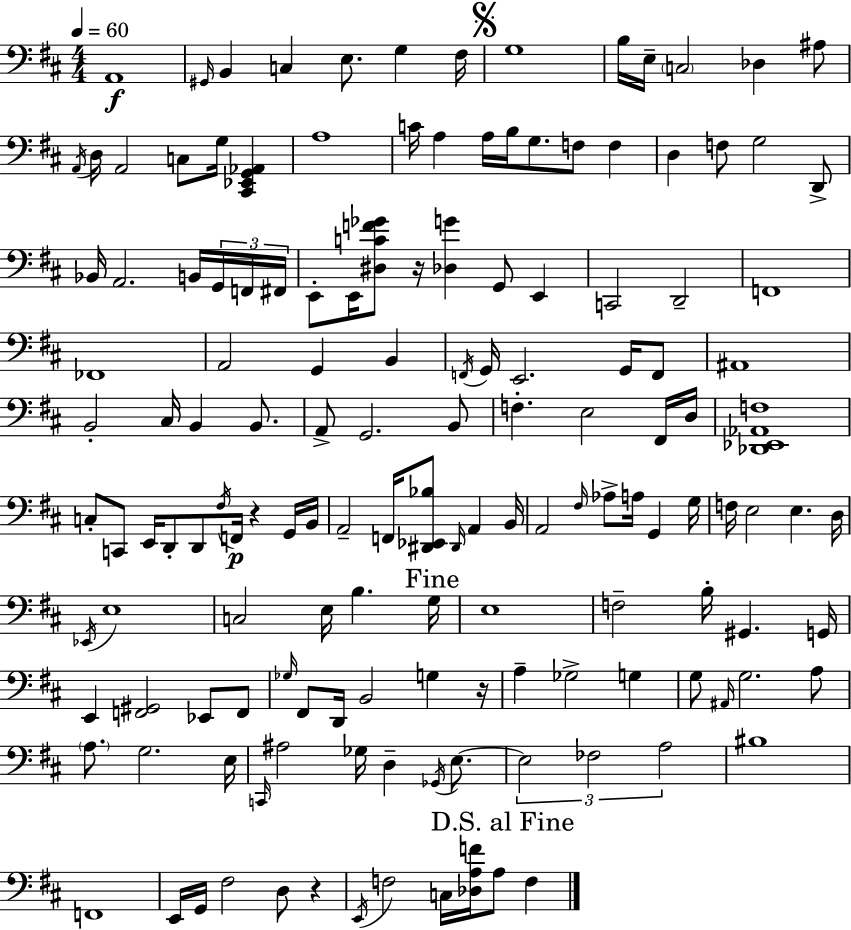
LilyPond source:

{
  \clef bass
  \numericTimeSignature
  \time 4/4
  \key d \major
  \tempo 4 = 60
  a,1\f | \grace { gis,16 } b,4 c4 e8. g4 fis16 | \mark \markup { \musicglyph "scripts.segno" } g1 | b16 e16-- \parenthesize c2 des4 ais8 | \break \acciaccatura { a,16 } d16 a,2 c8 g16 <cis, ees, g, aes,>4 | a1 | c'16 a4 a16 b16 g8. f8 f4 | d4 f8 g2 d,8-> | \break bes,16 a,2. b,16 \tuplet 3/2 { g,16 f,16 fis,16 } | e,8-. e,16 <dis c' f' ges'>8 r16 <des g'>4 g,8 e,4 | c,2 d,2-- | f,1 | \break fes,1 | a,2 g,4 b,4 | \acciaccatura { f,16 } g,16 e,2. g,16 f,8 | ais,1 | \break b,2-. cis16 b,4 b,8. | a,8-> g,2. b,8 | f4.-. e2 fis,16 d16 | <des, ees, aes, f>1 | \break c8-. c,8 e,16 d,8-. d,8 \acciaccatura { fis16 }\p f,16 r4 g,16 b,16 | a,2-- f,16 <dis, ees, bes>8 \grace { dis,16 } a,4 b,16 | a,2 \grace { fis16 } aes8-> a16 g,4 g16 | f16 e2 e4. d16 | \break \acciaccatura { ees,16 } e1 | c2 e16 b4. g16 | \once \override Score.RehearsalMark.break-visibility = #begin-of-line-invisible \once \override Score.RehearsalMark.self-alignment-X = #RIGHT \mark "Fine" e1 | f2-- b16-. gis,4. g,16 | \break e,4 <f, gis,>2 ees,8 f,8 | \grace { ges16 } fis,8 d,16 b,2 g4 r16 | a4-- ges2-> g4 | g8 \grace { ais,16 } g2. a8 | \break \parenthesize a8. g2. e16 | \grace { c,16 } ais2 ges16 d4-- \acciaccatura { ges,16 } e8.~ | \tuplet 3/2 { e2 fes2 a2 } | bis1 | \break f,1 | e,16 g,16 fis2 d8 r4 | \acciaccatura { e,16 } f2 c16 <des a f'>16 a8 f4 | \once \override Score.RehearsalMark.break-visibility = #begin-of-line-invisible \once \override Score.RehearsalMark.self-alignment-X = #RIGHT \mark "D.S. al Fine" \bar "|."
}